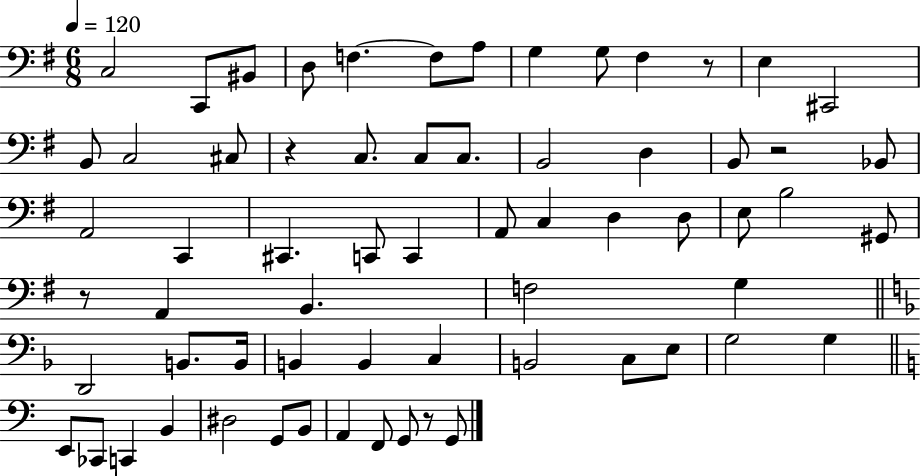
{
  \clef bass
  \numericTimeSignature
  \time 6/8
  \key g \major
  \tempo 4 = 120
  c2 c,8 bis,8 | d8 f4.~ f8 a8 | g4 g8 fis4 r8 | e4 cis,2 | \break b,8 c2 cis8 | r4 c8. c8 c8. | b,2 d4 | b,8 r2 bes,8 | \break a,2 c,4 | cis,4. c,8 c,4 | a,8 c4 d4 d8 | e8 b2 gis,8 | \break r8 a,4 b,4. | f2 g4 | \bar "||" \break \key f \major d,2 b,8. b,16 | b,4 b,4 c4 | b,2 c8 e8 | g2 g4 | \break \bar "||" \break \key a \minor e,8 ces,8 c,4 b,4 | dis2 g,8 b,8 | a,4 f,8 g,8 r8 g,8 | \bar "|."
}